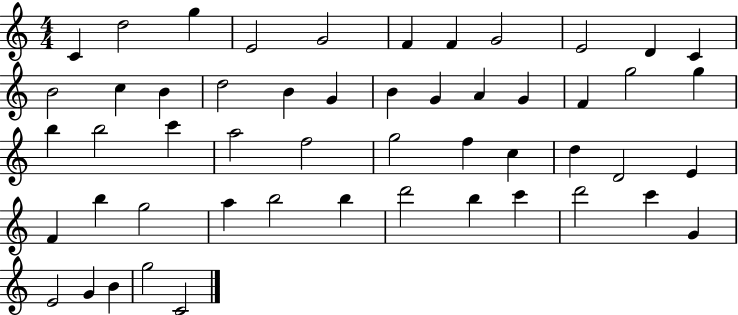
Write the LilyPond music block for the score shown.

{
  \clef treble
  \numericTimeSignature
  \time 4/4
  \key c \major
  c'4 d''2 g''4 | e'2 g'2 | f'4 f'4 g'2 | e'2 d'4 c'4 | \break b'2 c''4 b'4 | d''2 b'4 g'4 | b'4 g'4 a'4 g'4 | f'4 g''2 g''4 | \break b''4 b''2 c'''4 | a''2 f''2 | g''2 f''4 c''4 | d''4 d'2 e'4 | \break f'4 b''4 g''2 | a''4 b''2 b''4 | d'''2 b''4 c'''4 | d'''2 c'''4 g'4 | \break e'2 g'4 b'4 | g''2 c'2 | \bar "|."
}